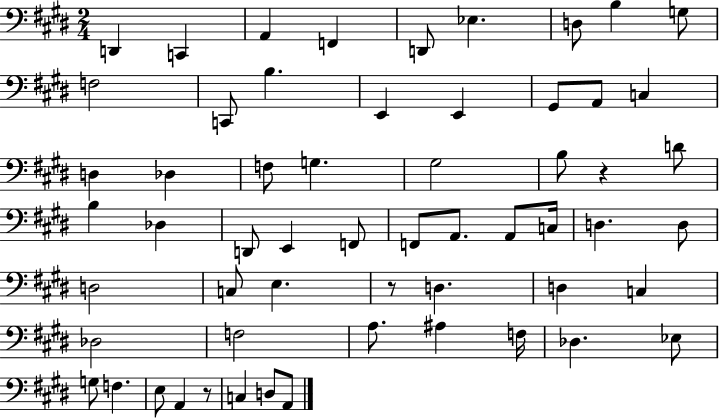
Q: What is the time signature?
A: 2/4